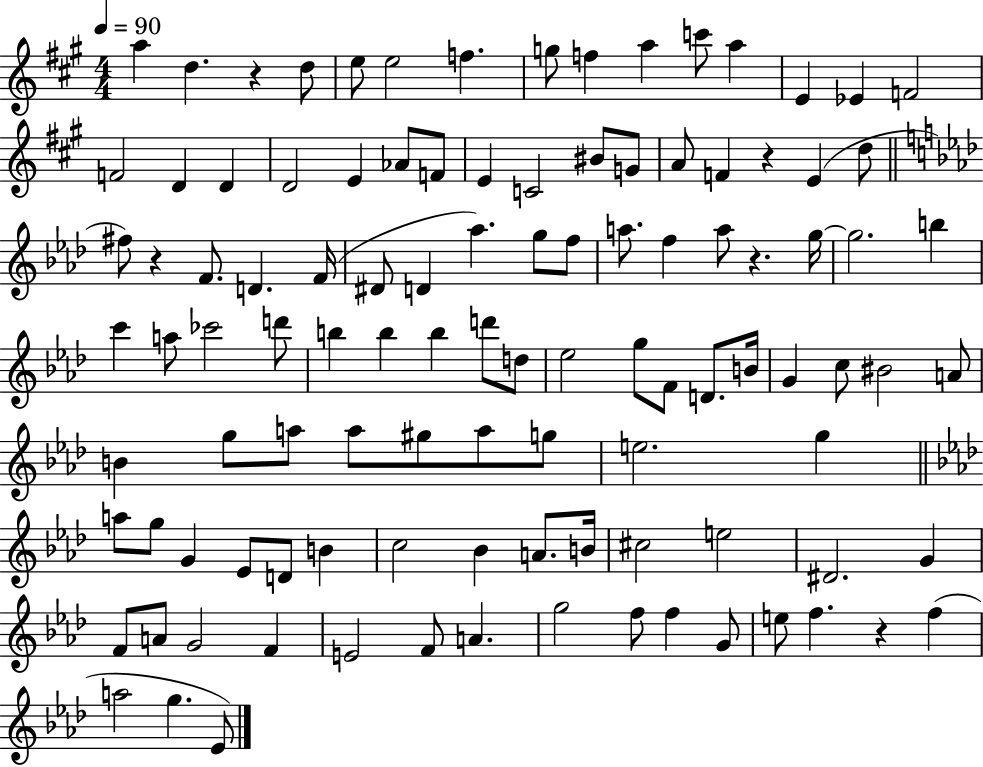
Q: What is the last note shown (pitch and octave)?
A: Eb4